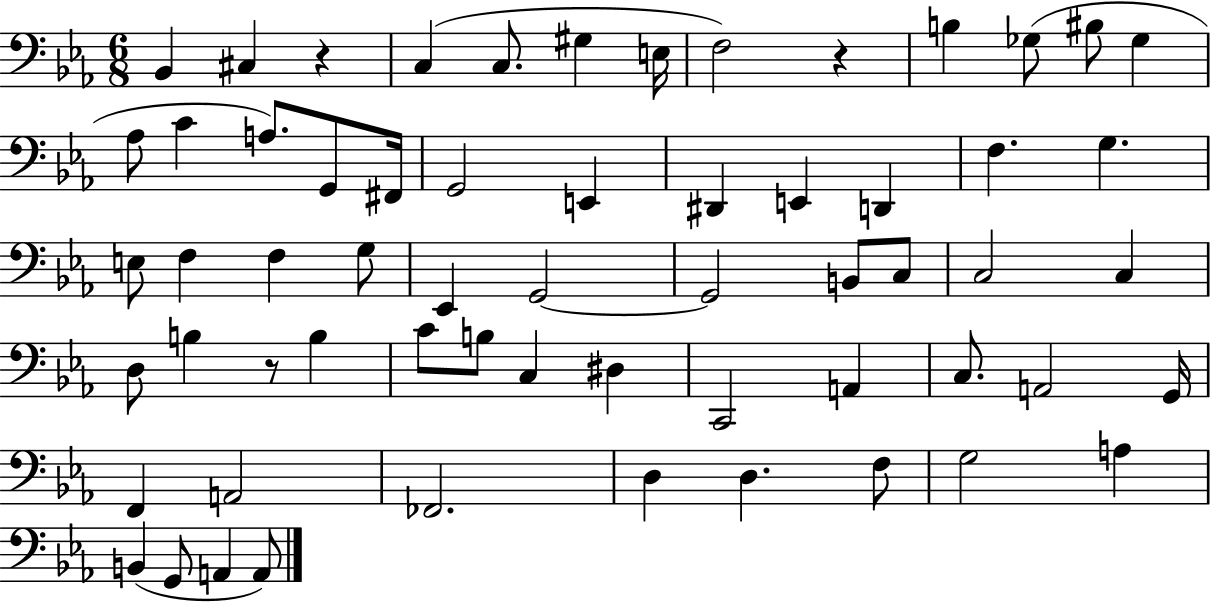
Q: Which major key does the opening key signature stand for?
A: Eb major